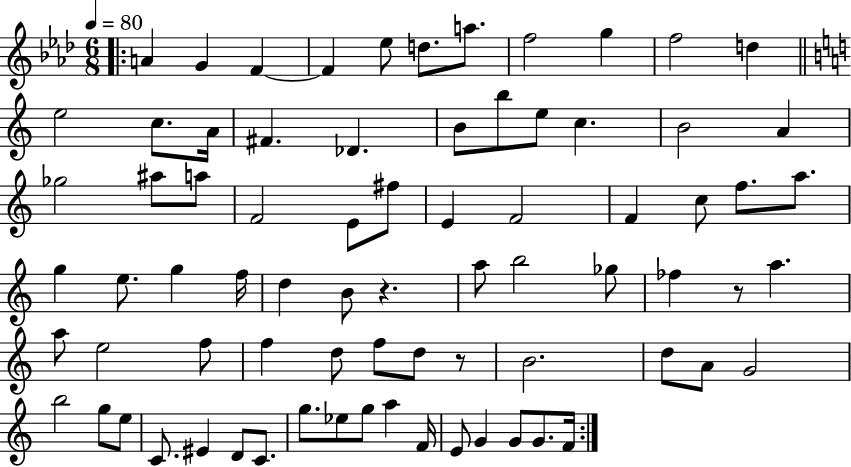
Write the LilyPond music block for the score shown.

{
  \clef treble
  \numericTimeSignature
  \time 6/8
  \key aes \major
  \tempo 4 = 80
  \repeat volta 2 { \bar ".|:" a'4 g'4 f'4~ | f'4 ees''8 d''8. a''8. | f''2 g''4 | f''2 d''4 | \break \bar "||" \break \key c \major e''2 c''8. a'16 | fis'4. des'4. | b'8 b''8 e''8 c''4. | b'2 a'4 | \break ges''2 ais''8 a''8 | f'2 e'8 fis''8 | e'4 f'2 | f'4 c''8 f''8. a''8. | \break g''4 e''8. g''4 f''16 | d''4 b'8 r4. | a''8 b''2 ges''8 | fes''4 r8 a''4. | \break a''8 e''2 f''8 | f''4 d''8 f''8 d''8 r8 | b'2. | d''8 a'8 g'2 | \break b''2 g''8 e''8 | c'8. eis'4 d'8 c'8. | g''8. ees''8 g''8 a''4 f'16 | e'8 g'4 g'8 g'8. f'16 | \break }
}